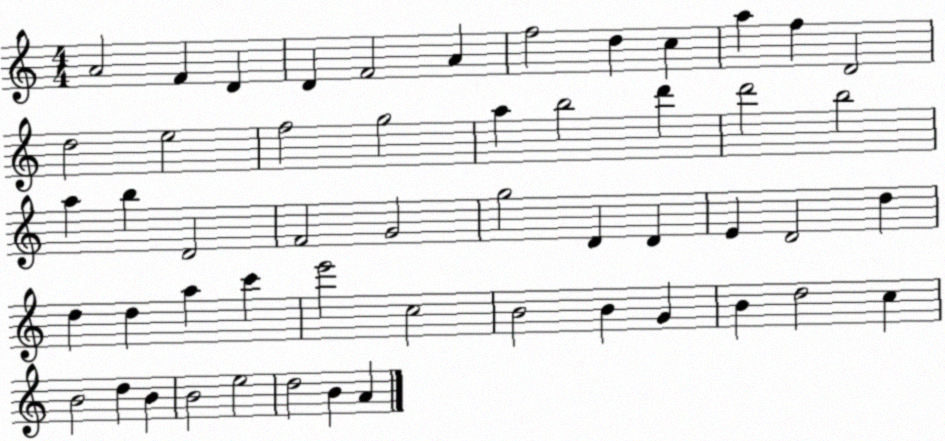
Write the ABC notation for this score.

X:1
T:
M:4/4
L:1/8
K:C
A4 F2 D2 | D2 F4 A2 | f4 d2 c2 | a2 f2 D4 |
d4 e4 | f4 g4 | a2 b4 d'2 | d'4 b4 |
a2 b2 D4 | F4 G4 | g4 D2 D2 | E2 D4 d2 |
d2 d2 a2 c'2 | e'4 c4 | B4 B2 G2 | B2 d4 c2 |
B4 d2 B2 | B4 e4 | d4 B2 A2 |]